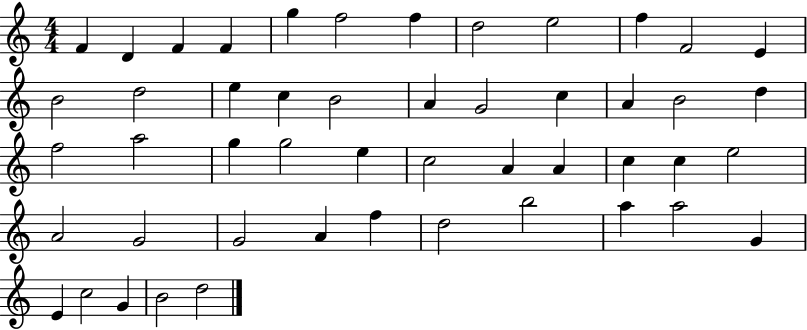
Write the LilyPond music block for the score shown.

{
  \clef treble
  \numericTimeSignature
  \time 4/4
  \key c \major
  f'4 d'4 f'4 f'4 | g''4 f''2 f''4 | d''2 e''2 | f''4 f'2 e'4 | \break b'2 d''2 | e''4 c''4 b'2 | a'4 g'2 c''4 | a'4 b'2 d''4 | \break f''2 a''2 | g''4 g''2 e''4 | c''2 a'4 a'4 | c''4 c''4 e''2 | \break a'2 g'2 | g'2 a'4 f''4 | d''2 b''2 | a''4 a''2 g'4 | \break e'4 c''2 g'4 | b'2 d''2 | \bar "|."
}